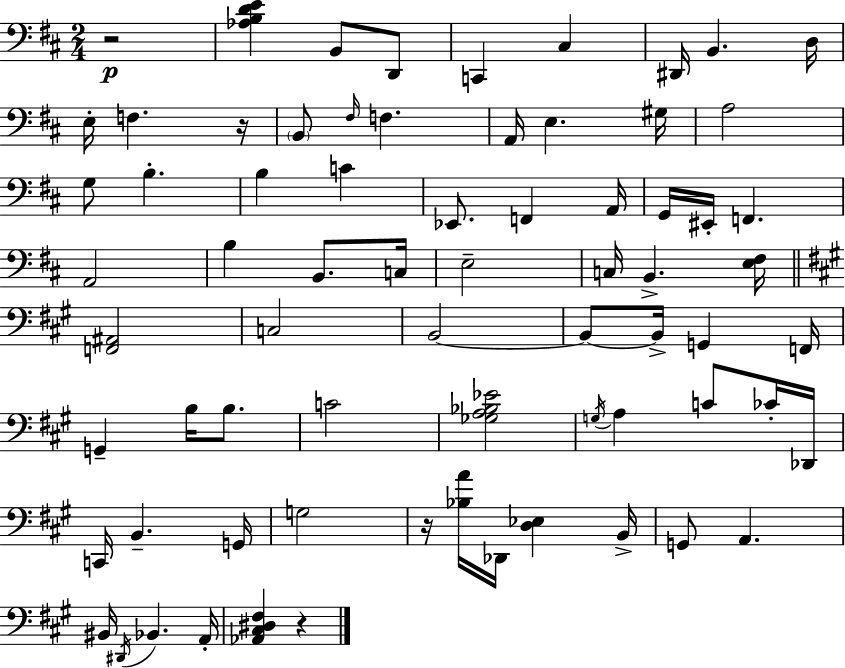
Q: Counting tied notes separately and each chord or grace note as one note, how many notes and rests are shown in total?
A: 71